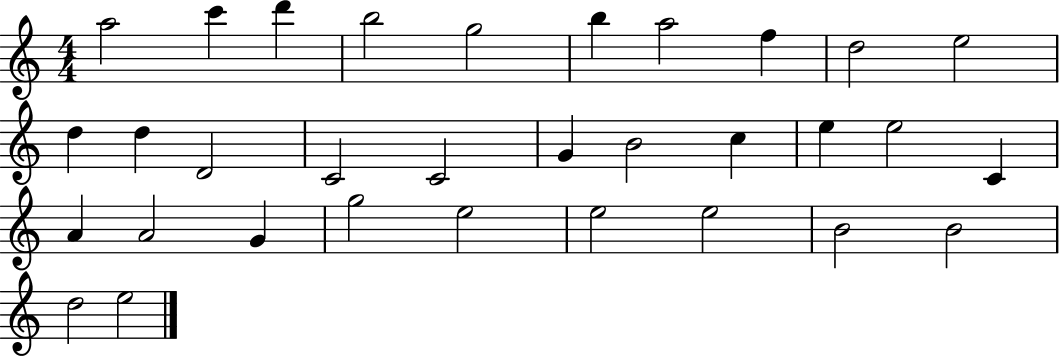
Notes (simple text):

A5/h C6/q D6/q B5/h G5/h B5/q A5/h F5/q D5/h E5/h D5/q D5/q D4/h C4/h C4/h G4/q B4/h C5/q E5/q E5/h C4/q A4/q A4/h G4/q G5/h E5/h E5/h E5/h B4/h B4/h D5/h E5/h